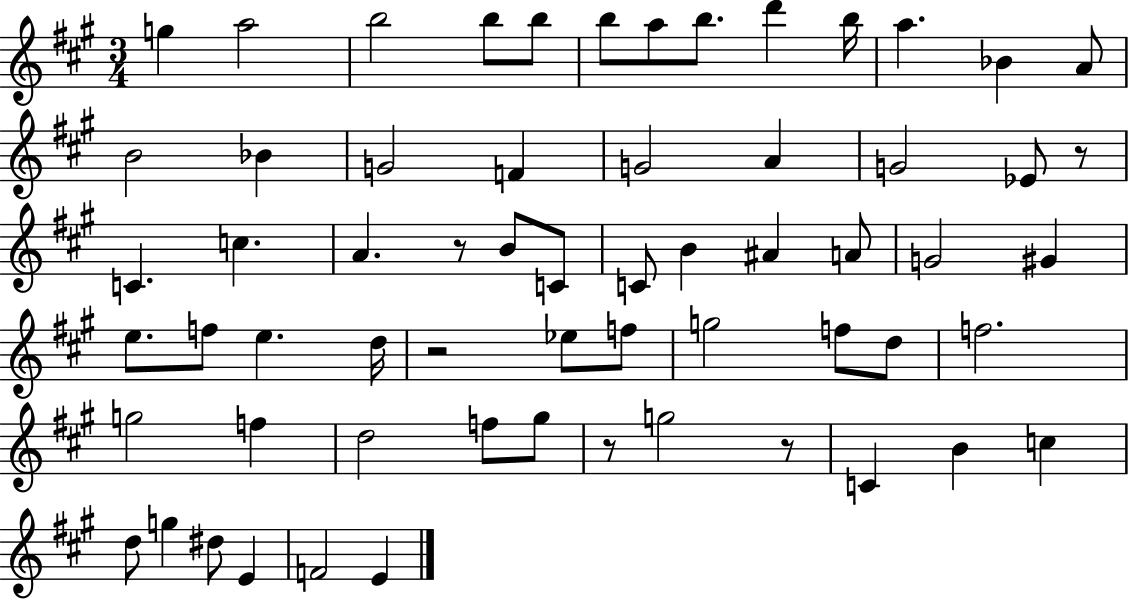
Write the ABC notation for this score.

X:1
T:
M:3/4
L:1/8
K:A
=g2 a4 | b4 b b | b a b3/2 d'2 b/2 | a3 _B2 A |
B4 _B2 | =G4 =F2 | =G4 A2 | =G4 _E z |
=C3 =c3 | A3 z B =C | =C B2 ^A2 =A | =G4 ^G2 |
e3/2 =f e3 d/2 | z4 _e =f | =g4 =f d | =f6 |
=g4 =f2 | d4 =f g | z =g4 z | =C2 B2 =c2 |
d =g2 ^d E2 | =F4 E2 |]